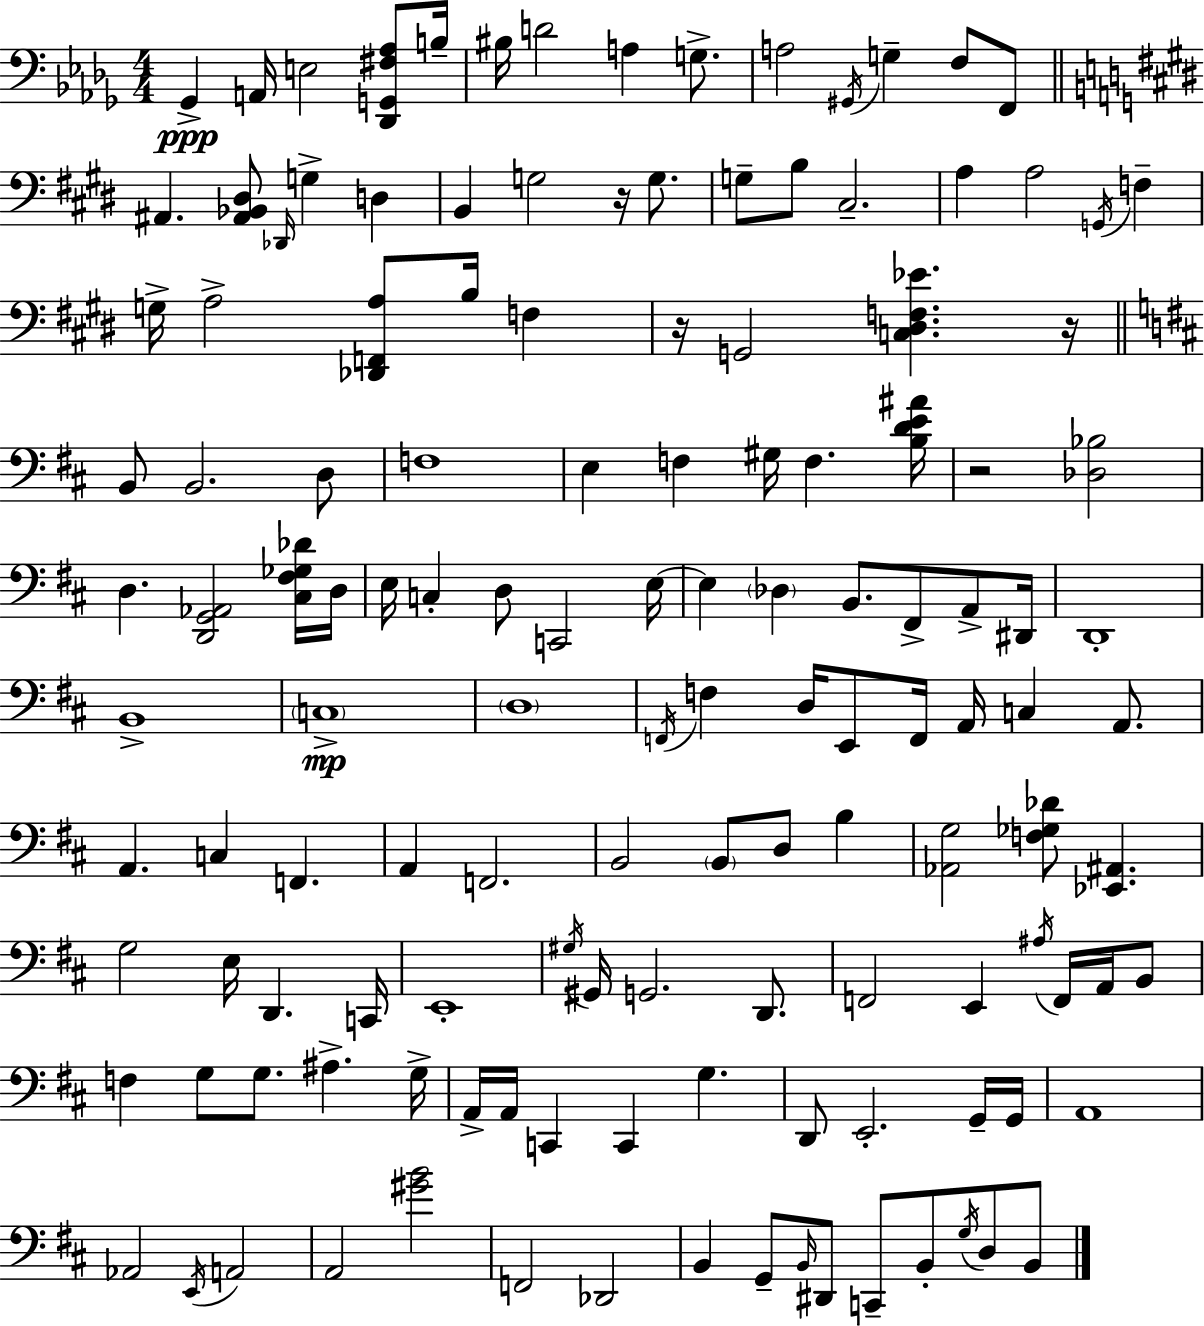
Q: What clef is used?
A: bass